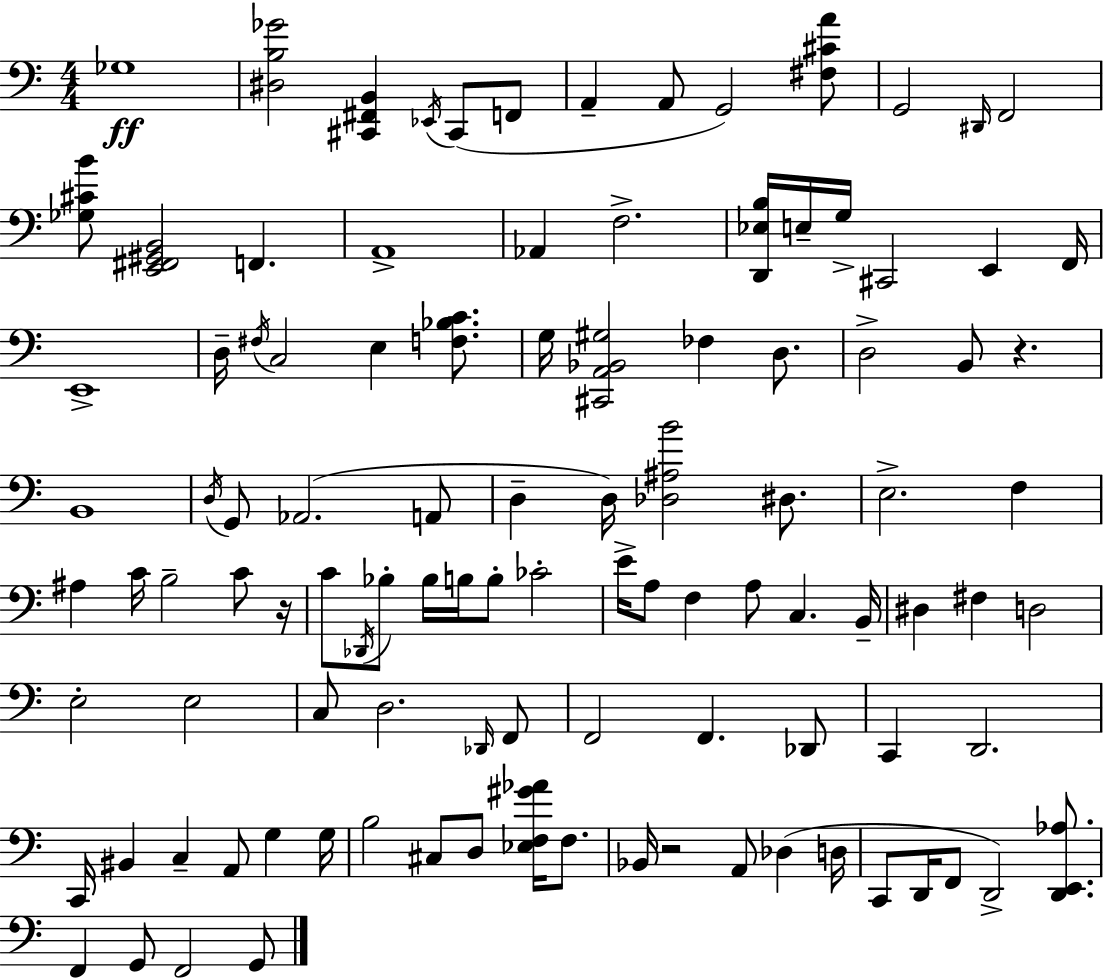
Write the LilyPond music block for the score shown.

{
  \clef bass
  \numericTimeSignature
  \time 4/4
  \key c \major
  ges1\ff | <dis b ges'>2 <cis, fis, b,>4 \acciaccatura { ees,16 }( cis,8 f,8 | a,4-- a,8 g,2) <fis cis' a'>8 | g,2 \grace { dis,16 } f,2 | \break <ges cis' b'>8 <e, fis, gis, b,>2 f,4. | a,1-> | aes,4 f2.-> | <d, ees b>16 e16-- g16-> cis,2 e,4 f,16 | \break e,1-> | d16-- \acciaccatura { fis16 } c2 e4 <f bes c'>8. | g16 <cis, a, bes, gis>2 fes4 d8. | d2-> b,8 r4. | \break b,1 | \acciaccatura { d16 } g,8 aes,2.( a,8 | d4-- d16) <des ais b'>2 dis8. | e2.-> f4 | \break ais4 c'16 b2-- c'8 r16 | c'8 \acciaccatura { des,16 } bes8-. bes16 b16 b8-. ces'2-. | e'16-> a8 f4 a8 c4. b,16-- | dis4 fis4 d2 | \break e2-. e2 | c8 d2. \grace { des,16 } f,8 | f,2 f,4. des,8 | c,4 d,2. | \break c,16 bis,4 c4-- a,8 g4 g16 | b2 cis8 d8 <ees f gis' aes'>16 f8. | bes,16 r2 a,8 des4( d16 | c,8 d,16 f,8 d,2->) <d, e, aes>8. | \break f,4 g,8 f,2 g,8 | \bar "|."
}